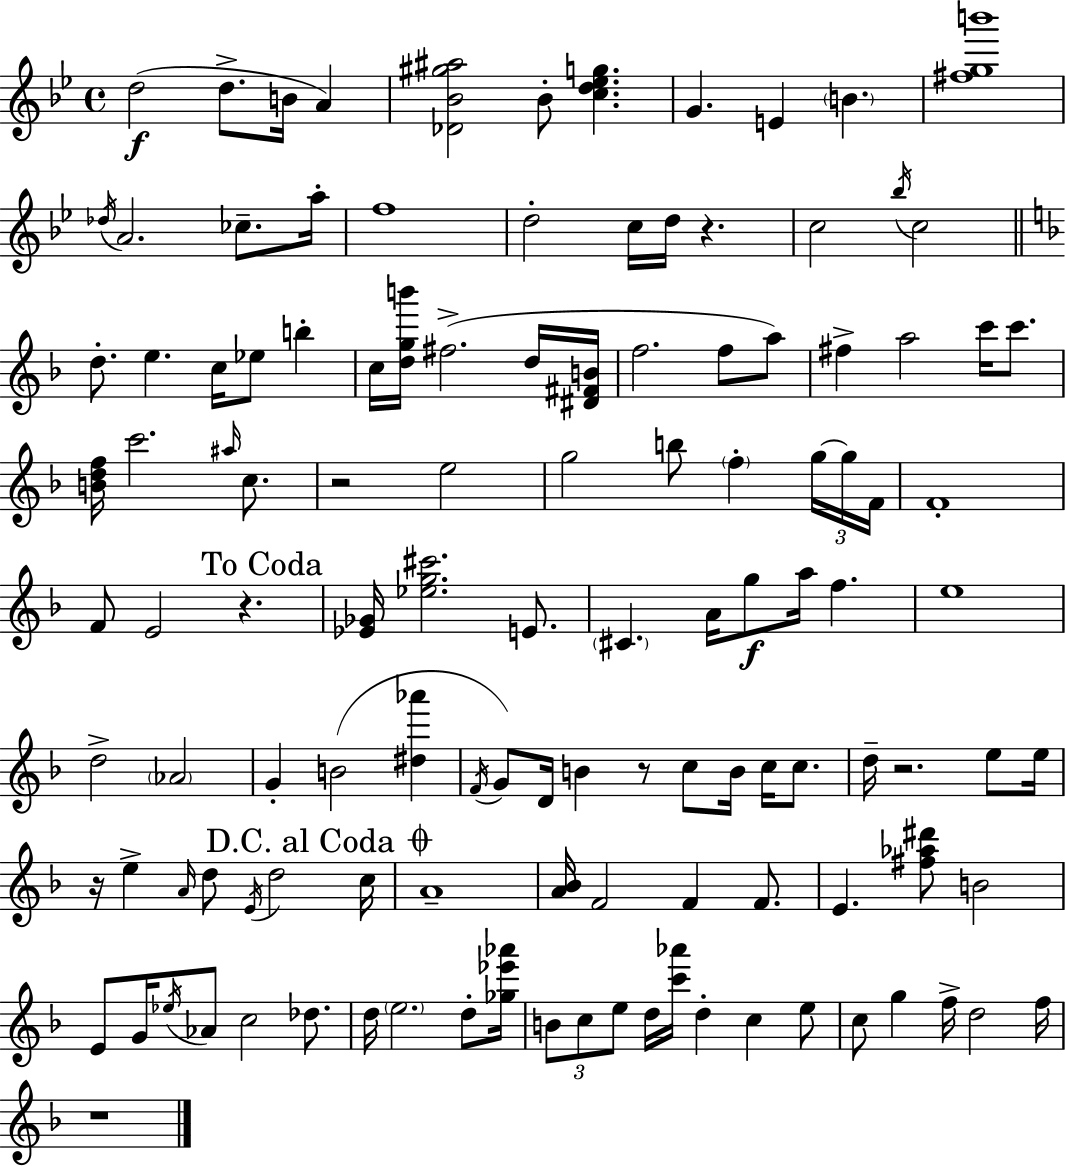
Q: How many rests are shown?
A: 7